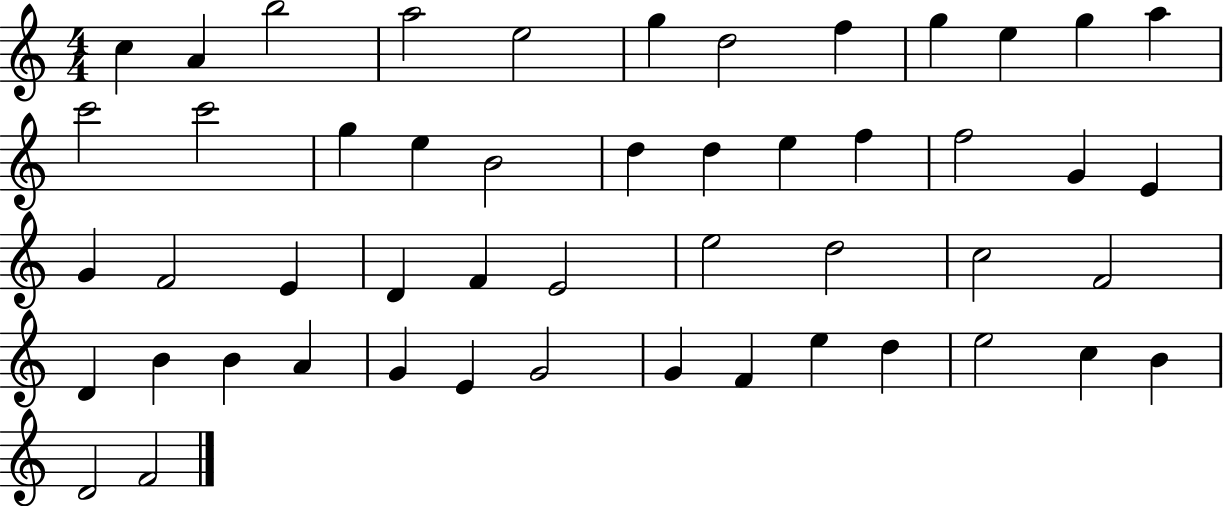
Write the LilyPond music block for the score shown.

{
  \clef treble
  \numericTimeSignature
  \time 4/4
  \key c \major
  c''4 a'4 b''2 | a''2 e''2 | g''4 d''2 f''4 | g''4 e''4 g''4 a''4 | \break c'''2 c'''2 | g''4 e''4 b'2 | d''4 d''4 e''4 f''4 | f''2 g'4 e'4 | \break g'4 f'2 e'4 | d'4 f'4 e'2 | e''2 d''2 | c''2 f'2 | \break d'4 b'4 b'4 a'4 | g'4 e'4 g'2 | g'4 f'4 e''4 d''4 | e''2 c''4 b'4 | \break d'2 f'2 | \bar "|."
}